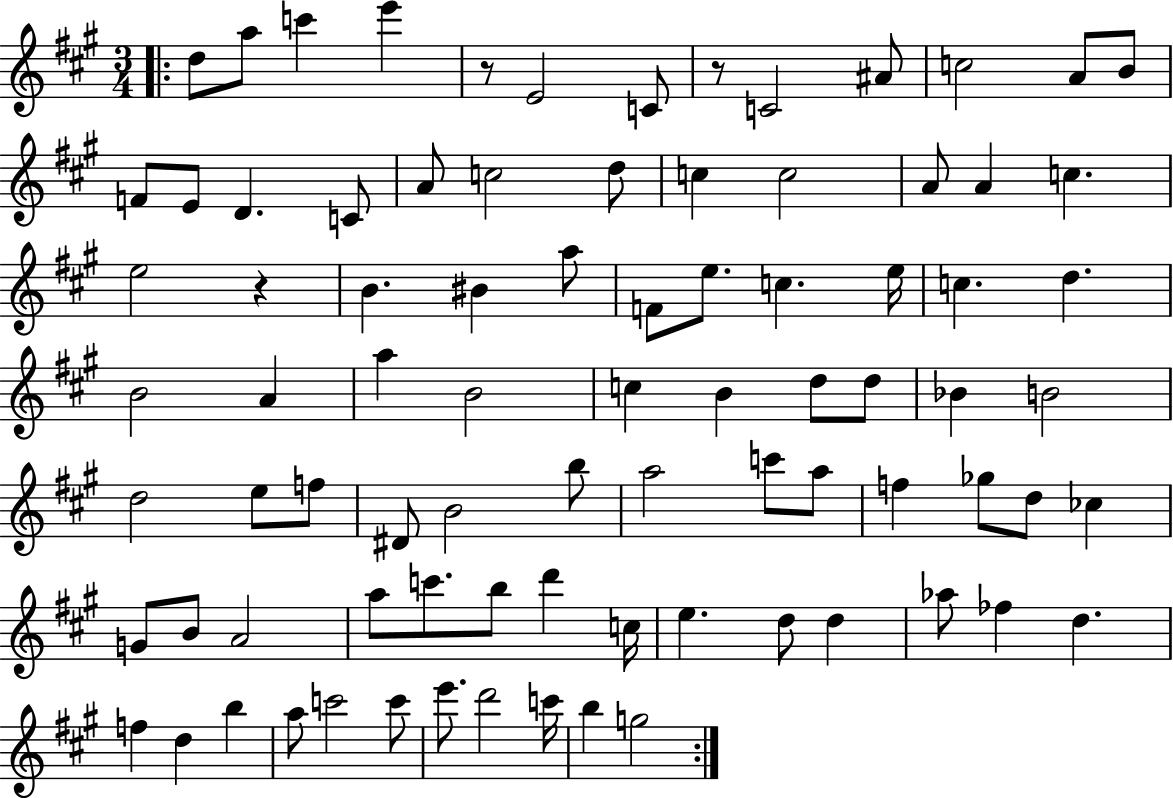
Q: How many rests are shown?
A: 3